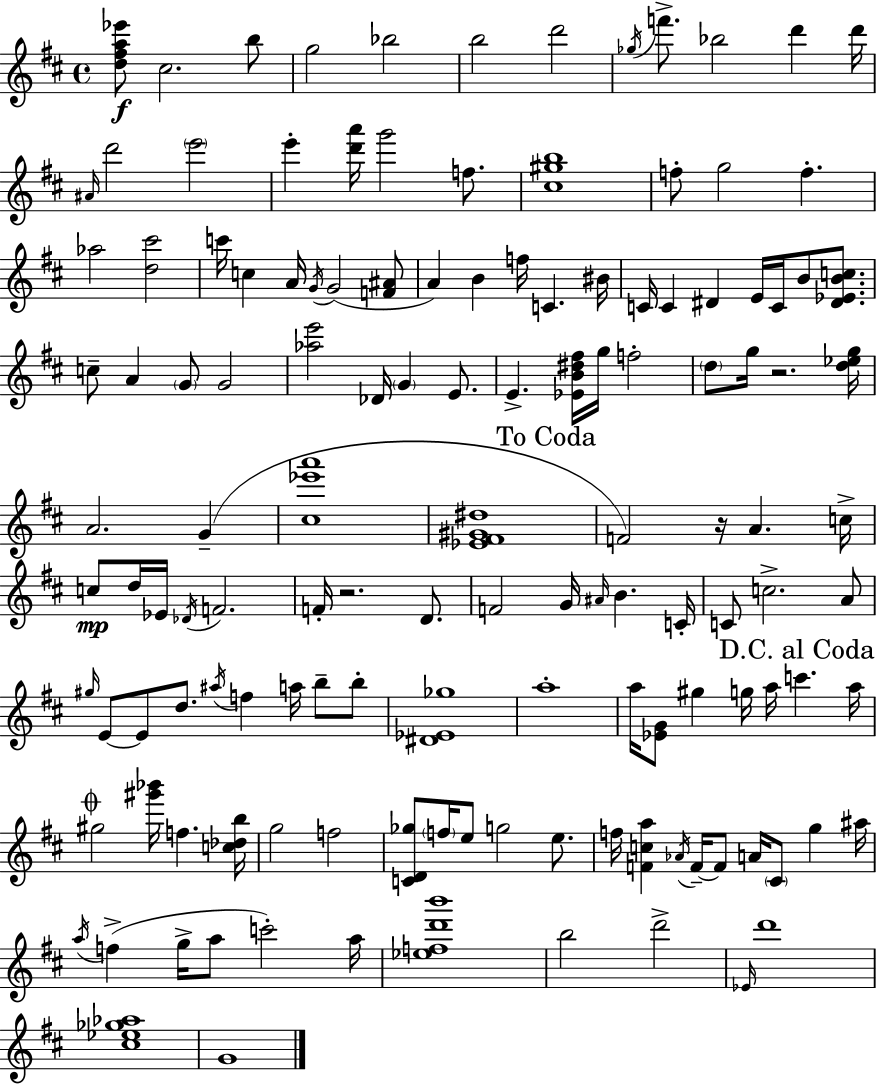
{
  \clef treble
  \time 4/4
  \defaultTimeSignature
  \key d \major
  <d'' fis'' a'' ees'''>8\f cis''2. b''8 | g''2 bes''2 | b''2 d'''2 | \acciaccatura { ges''16 } f'''8.-> bes''2 d'''4 d'''16 | \break \grace { ais'16 } d'''2 \parenthesize e'''2 | e'''4-. <d''' a'''>16 g'''2 f''8. | <cis'' gis'' b''>1 | f''8-. g''2 f''4.-. | \break aes''2 <d'' cis'''>2 | c'''16 c''4 a'16 \acciaccatura { g'16 }( g'2 <f' ais'>8 | a'4) b'4 f''16 c'4. bis'16 | c'16 c'4 dis'4 e'16 c'16 b'8 <dis' ees' b' c''>8. | \break c''8-- a'4 \parenthesize g'8 g'2 | <aes'' e'''>2 des'16 \parenthesize g'4 e'8. | e'4.-> <ees' b' dis'' fis''>16 g''16 f''2-. | \parenthesize d''8 g''16 r2. <d'' ees'' g''>16 | \break a'2. g'4--( | <cis'' ees''' a'''>1 | <ees' fis' gis' dis''>1 | \once \override Score.RehearsalMark.break-visibility = #begin-of-line-invisible \once \override Score.RehearsalMark.self-alignment-X = #RIGHT \mark "To Coda" f'2) r16 a'4. c''16-> | \break c''8\mp d''16 ees'16 \acciaccatura { des'16 } f'2. | f'16-. r2. d'8. | f'2 g'16 \grace { ais'16 } b'4. c'16-. | c'8 c''2.-> a'8 | \break \grace { gis''16 } e'8~ e'8 d''8. \acciaccatura { ais''16 } f''4 a''16 b''8-- b''8-. | <dis' ees' ges''>1 | a''1-. | a''16 <ees' g'>8 gis''4 g''16 a''16 c'''4. a''16 | \break \once \override Score.RehearsalMark.break-visibility = #begin-of-line-invisible \once \override Score.RehearsalMark.self-alignment-X = #RIGHT \mark "D.C. al Coda" <>^\markup { \musicglyph "scripts.coda" } gis''2 <gis''' bes'''>16 f''4. <c'' des'' b''>16 | g''2 f''2 | <c' d' ges''>8 \parenthesize f''16 e''8 g''2 e''8. | f''16 <f' c'' a''>4 \acciaccatura { aes'16 } f'16--~ f'8 a'16 \parenthesize cis'8 g''4 ais''16 | \break \acciaccatura { a''16 }( f''4-> g''16-> a''8 c'''2-.) a''16 | <ees'' f'' d''' b'''>1 | b''2 d'''2-> | \grace { ees'16 } d'''1 | \break <cis'' ees'' ges'' aes''>1 | g'1 | \bar "|."
}